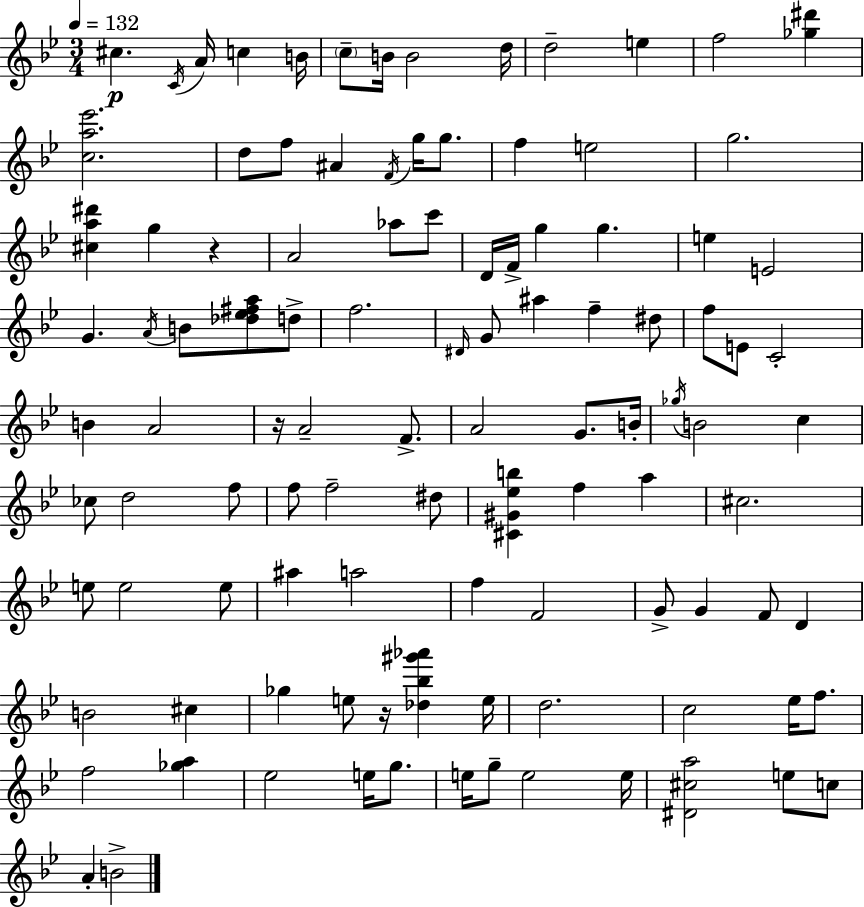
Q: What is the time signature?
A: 3/4